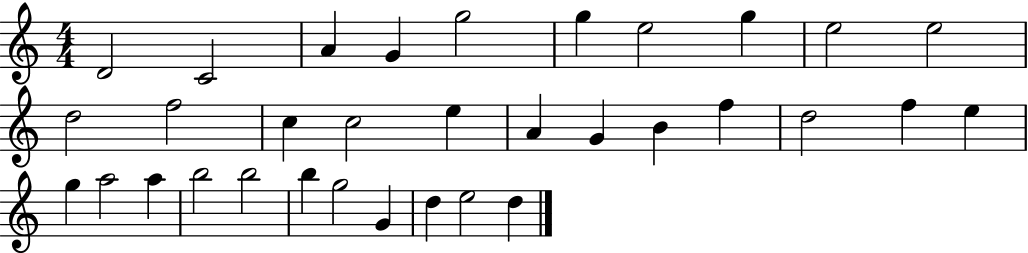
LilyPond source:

{
  \clef treble
  \numericTimeSignature
  \time 4/4
  \key c \major
  d'2 c'2 | a'4 g'4 g''2 | g''4 e''2 g''4 | e''2 e''2 | \break d''2 f''2 | c''4 c''2 e''4 | a'4 g'4 b'4 f''4 | d''2 f''4 e''4 | \break g''4 a''2 a''4 | b''2 b''2 | b''4 g''2 g'4 | d''4 e''2 d''4 | \break \bar "|."
}